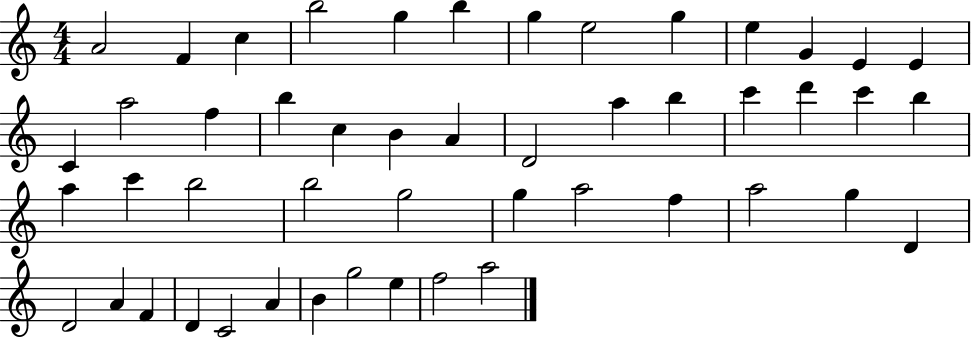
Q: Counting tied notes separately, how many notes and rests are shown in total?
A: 49